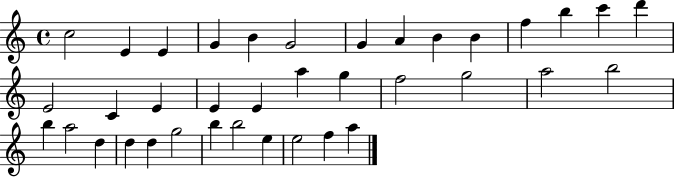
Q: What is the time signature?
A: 4/4